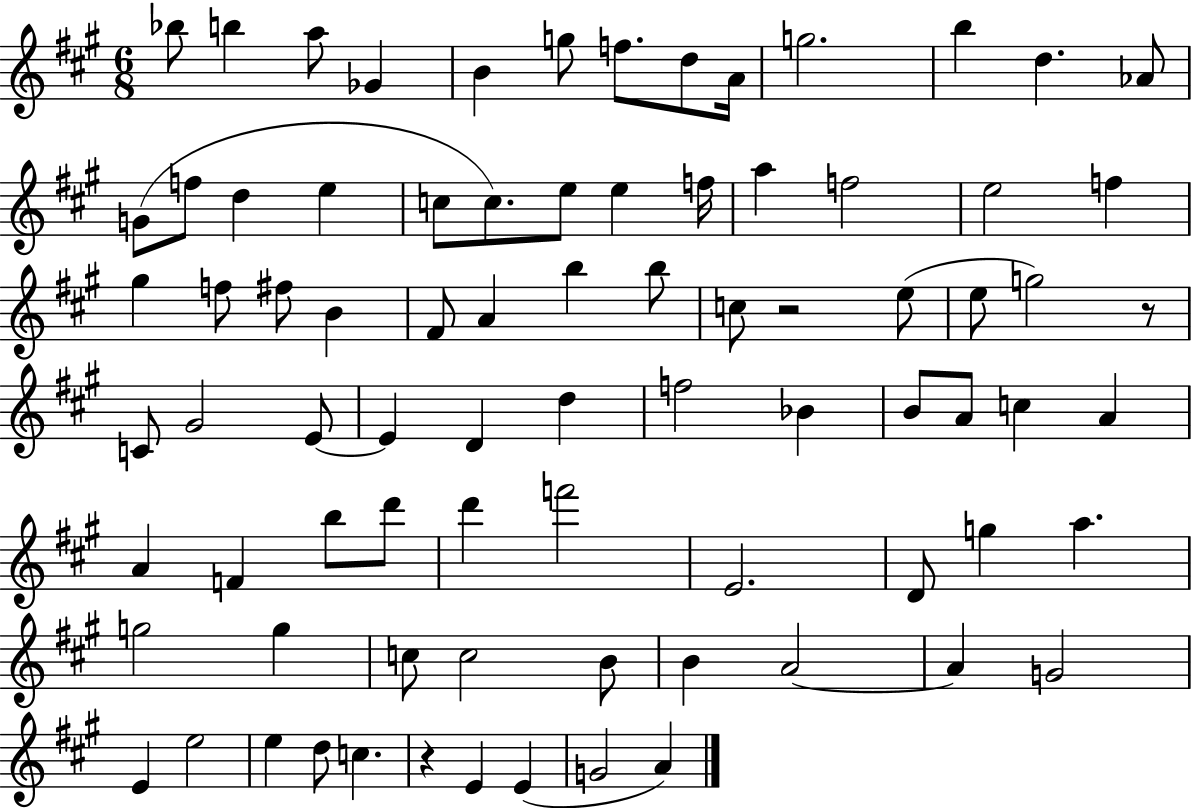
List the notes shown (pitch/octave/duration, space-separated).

Bb5/e B5/q A5/e Gb4/q B4/q G5/e F5/e. D5/e A4/s G5/h. B5/q D5/q. Ab4/e G4/e F5/e D5/q E5/q C5/e C5/e. E5/e E5/q F5/s A5/q F5/h E5/h F5/q G#5/q F5/e F#5/e B4/q F#4/e A4/q B5/q B5/e C5/e R/h E5/e E5/e G5/h R/e C4/e G#4/h E4/e E4/q D4/q D5/q F5/h Bb4/q B4/e A4/e C5/q A4/q A4/q F4/q B5/e D6/e D6/q F6/h E4/h. D4/e G5/q A5/q. G5/h G5/q C5/e C5/h B4/e B4/q A4/h A4/q G4/h E4/q E5/h E5/q D5/e C5/q. R/q E4/q E4/q G4/h A4/q